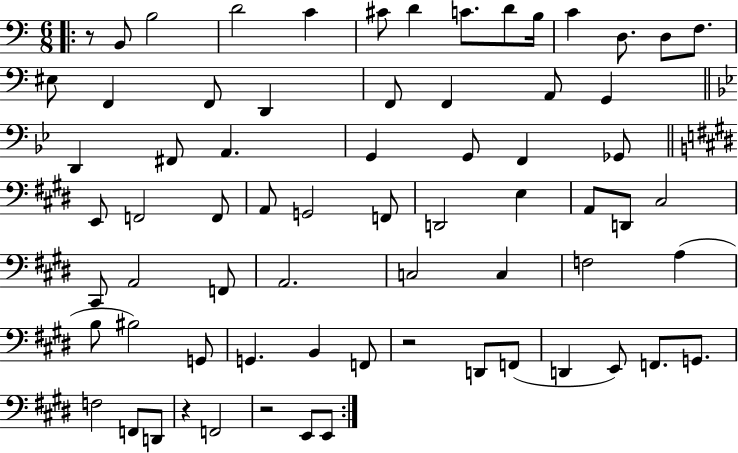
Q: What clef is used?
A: bass